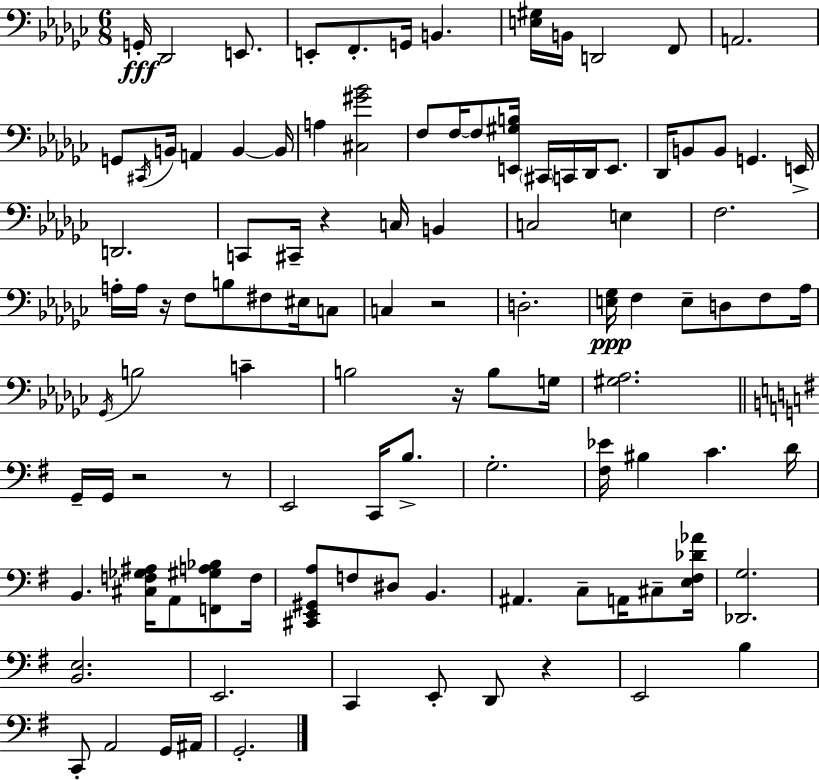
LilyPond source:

{
  \clef bass
  \numericTimeSignature
  \time 6/8
  \key ees \minor
  g,16-.\fff des,2 e,8. | e,8-. f,8.-. g,16 b,4. | <e gis>16 b,16 d,2 f,8 | a,2. | \break g,8 \acciaccatura { cis,16 } b,16 a,4 b,4~ b,16 | a4 <cis gis' bes'>2 | f8 f16~ f8 <e, gis b>16 \parenthesize cis,16 c,16 des,16 e,8. | des,16 b,8 b,8 g,4. e,16-> | \break d,2. | c,8 cis,16-- r4 c16 b,4 | c2 e4 | f2. | \break a16-. a16 r16 f8 b8 fis8 eis16 c8 | c4 r2 | d2.-. | <e ges>16\ppp f4 e8-- d8 f8 aes16 | \break \acciaccatura { ges,16 } b2 c'4-- | b2 r16 b8 g16 | <gis aes>2. | \bar "||" \break \key g \major g,16-- g,16 r2 r8 | e,2 c,16 b8.-> | g2.-. | <fis ees'>16 bis4 c'4. d'16 | \break b,4. <cis f ges ais>16 a,8 <f, gis a bes>8 f16 | <cis, e, gis, a>8 f8 dis8 b,4. | ais,4. c8-- a,16 cis8-- <e fis des' aes'>16 | <des, g>2. | \break <b, e>2. | e,2. | c,4 e,8-. d,8 r4 | e,2 b4 | \break c,8-. a,2 g,16 ais,16 | g,2.-. | \bar "|."
}